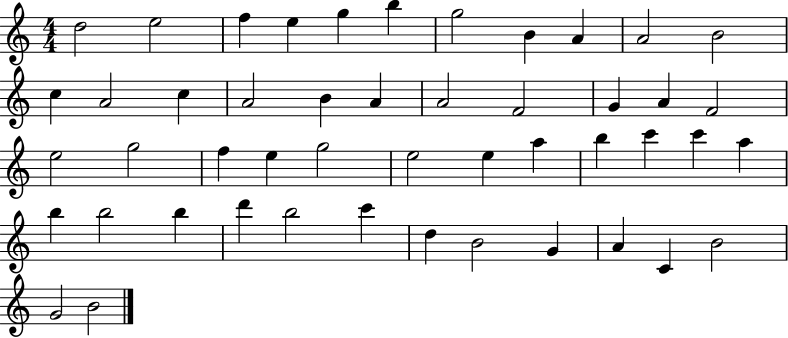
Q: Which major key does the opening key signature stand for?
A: C major